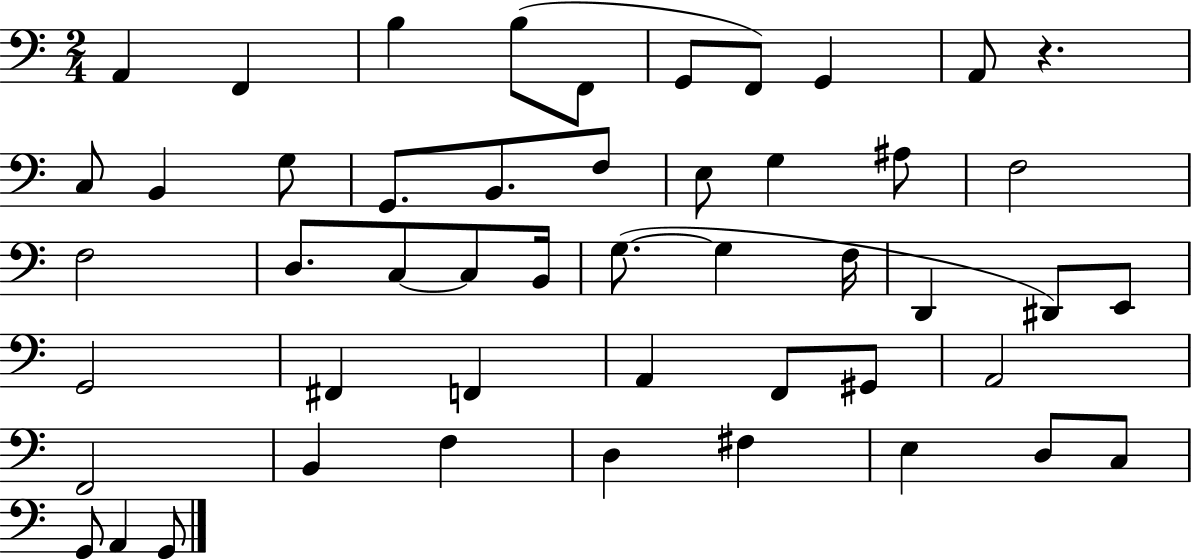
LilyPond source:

{
  \clef bass
  \numericTimeSignature
  \time 2/4
  \key c \major
  a,4 f,4 | b4 b8( f,8 | g,8 f,8) g,4 | a,8 r4. | \break c8 b,4 g8 | g,8. b,8. f8 | e8 g4 ais8 | f2 | \break f2 | d8. c8~ c8 b,16 | g8.~( g4 f16 | d,4 dis,8) e,8 | \break g,2 | fis,4 f,4 | a,4 f,8 gis,8 | a,2 | \break f,2 | b,4 f4 | d4 fis4 | e4 d8 c8 | \break g,8 a,4 g,8 | \bar "|."
}